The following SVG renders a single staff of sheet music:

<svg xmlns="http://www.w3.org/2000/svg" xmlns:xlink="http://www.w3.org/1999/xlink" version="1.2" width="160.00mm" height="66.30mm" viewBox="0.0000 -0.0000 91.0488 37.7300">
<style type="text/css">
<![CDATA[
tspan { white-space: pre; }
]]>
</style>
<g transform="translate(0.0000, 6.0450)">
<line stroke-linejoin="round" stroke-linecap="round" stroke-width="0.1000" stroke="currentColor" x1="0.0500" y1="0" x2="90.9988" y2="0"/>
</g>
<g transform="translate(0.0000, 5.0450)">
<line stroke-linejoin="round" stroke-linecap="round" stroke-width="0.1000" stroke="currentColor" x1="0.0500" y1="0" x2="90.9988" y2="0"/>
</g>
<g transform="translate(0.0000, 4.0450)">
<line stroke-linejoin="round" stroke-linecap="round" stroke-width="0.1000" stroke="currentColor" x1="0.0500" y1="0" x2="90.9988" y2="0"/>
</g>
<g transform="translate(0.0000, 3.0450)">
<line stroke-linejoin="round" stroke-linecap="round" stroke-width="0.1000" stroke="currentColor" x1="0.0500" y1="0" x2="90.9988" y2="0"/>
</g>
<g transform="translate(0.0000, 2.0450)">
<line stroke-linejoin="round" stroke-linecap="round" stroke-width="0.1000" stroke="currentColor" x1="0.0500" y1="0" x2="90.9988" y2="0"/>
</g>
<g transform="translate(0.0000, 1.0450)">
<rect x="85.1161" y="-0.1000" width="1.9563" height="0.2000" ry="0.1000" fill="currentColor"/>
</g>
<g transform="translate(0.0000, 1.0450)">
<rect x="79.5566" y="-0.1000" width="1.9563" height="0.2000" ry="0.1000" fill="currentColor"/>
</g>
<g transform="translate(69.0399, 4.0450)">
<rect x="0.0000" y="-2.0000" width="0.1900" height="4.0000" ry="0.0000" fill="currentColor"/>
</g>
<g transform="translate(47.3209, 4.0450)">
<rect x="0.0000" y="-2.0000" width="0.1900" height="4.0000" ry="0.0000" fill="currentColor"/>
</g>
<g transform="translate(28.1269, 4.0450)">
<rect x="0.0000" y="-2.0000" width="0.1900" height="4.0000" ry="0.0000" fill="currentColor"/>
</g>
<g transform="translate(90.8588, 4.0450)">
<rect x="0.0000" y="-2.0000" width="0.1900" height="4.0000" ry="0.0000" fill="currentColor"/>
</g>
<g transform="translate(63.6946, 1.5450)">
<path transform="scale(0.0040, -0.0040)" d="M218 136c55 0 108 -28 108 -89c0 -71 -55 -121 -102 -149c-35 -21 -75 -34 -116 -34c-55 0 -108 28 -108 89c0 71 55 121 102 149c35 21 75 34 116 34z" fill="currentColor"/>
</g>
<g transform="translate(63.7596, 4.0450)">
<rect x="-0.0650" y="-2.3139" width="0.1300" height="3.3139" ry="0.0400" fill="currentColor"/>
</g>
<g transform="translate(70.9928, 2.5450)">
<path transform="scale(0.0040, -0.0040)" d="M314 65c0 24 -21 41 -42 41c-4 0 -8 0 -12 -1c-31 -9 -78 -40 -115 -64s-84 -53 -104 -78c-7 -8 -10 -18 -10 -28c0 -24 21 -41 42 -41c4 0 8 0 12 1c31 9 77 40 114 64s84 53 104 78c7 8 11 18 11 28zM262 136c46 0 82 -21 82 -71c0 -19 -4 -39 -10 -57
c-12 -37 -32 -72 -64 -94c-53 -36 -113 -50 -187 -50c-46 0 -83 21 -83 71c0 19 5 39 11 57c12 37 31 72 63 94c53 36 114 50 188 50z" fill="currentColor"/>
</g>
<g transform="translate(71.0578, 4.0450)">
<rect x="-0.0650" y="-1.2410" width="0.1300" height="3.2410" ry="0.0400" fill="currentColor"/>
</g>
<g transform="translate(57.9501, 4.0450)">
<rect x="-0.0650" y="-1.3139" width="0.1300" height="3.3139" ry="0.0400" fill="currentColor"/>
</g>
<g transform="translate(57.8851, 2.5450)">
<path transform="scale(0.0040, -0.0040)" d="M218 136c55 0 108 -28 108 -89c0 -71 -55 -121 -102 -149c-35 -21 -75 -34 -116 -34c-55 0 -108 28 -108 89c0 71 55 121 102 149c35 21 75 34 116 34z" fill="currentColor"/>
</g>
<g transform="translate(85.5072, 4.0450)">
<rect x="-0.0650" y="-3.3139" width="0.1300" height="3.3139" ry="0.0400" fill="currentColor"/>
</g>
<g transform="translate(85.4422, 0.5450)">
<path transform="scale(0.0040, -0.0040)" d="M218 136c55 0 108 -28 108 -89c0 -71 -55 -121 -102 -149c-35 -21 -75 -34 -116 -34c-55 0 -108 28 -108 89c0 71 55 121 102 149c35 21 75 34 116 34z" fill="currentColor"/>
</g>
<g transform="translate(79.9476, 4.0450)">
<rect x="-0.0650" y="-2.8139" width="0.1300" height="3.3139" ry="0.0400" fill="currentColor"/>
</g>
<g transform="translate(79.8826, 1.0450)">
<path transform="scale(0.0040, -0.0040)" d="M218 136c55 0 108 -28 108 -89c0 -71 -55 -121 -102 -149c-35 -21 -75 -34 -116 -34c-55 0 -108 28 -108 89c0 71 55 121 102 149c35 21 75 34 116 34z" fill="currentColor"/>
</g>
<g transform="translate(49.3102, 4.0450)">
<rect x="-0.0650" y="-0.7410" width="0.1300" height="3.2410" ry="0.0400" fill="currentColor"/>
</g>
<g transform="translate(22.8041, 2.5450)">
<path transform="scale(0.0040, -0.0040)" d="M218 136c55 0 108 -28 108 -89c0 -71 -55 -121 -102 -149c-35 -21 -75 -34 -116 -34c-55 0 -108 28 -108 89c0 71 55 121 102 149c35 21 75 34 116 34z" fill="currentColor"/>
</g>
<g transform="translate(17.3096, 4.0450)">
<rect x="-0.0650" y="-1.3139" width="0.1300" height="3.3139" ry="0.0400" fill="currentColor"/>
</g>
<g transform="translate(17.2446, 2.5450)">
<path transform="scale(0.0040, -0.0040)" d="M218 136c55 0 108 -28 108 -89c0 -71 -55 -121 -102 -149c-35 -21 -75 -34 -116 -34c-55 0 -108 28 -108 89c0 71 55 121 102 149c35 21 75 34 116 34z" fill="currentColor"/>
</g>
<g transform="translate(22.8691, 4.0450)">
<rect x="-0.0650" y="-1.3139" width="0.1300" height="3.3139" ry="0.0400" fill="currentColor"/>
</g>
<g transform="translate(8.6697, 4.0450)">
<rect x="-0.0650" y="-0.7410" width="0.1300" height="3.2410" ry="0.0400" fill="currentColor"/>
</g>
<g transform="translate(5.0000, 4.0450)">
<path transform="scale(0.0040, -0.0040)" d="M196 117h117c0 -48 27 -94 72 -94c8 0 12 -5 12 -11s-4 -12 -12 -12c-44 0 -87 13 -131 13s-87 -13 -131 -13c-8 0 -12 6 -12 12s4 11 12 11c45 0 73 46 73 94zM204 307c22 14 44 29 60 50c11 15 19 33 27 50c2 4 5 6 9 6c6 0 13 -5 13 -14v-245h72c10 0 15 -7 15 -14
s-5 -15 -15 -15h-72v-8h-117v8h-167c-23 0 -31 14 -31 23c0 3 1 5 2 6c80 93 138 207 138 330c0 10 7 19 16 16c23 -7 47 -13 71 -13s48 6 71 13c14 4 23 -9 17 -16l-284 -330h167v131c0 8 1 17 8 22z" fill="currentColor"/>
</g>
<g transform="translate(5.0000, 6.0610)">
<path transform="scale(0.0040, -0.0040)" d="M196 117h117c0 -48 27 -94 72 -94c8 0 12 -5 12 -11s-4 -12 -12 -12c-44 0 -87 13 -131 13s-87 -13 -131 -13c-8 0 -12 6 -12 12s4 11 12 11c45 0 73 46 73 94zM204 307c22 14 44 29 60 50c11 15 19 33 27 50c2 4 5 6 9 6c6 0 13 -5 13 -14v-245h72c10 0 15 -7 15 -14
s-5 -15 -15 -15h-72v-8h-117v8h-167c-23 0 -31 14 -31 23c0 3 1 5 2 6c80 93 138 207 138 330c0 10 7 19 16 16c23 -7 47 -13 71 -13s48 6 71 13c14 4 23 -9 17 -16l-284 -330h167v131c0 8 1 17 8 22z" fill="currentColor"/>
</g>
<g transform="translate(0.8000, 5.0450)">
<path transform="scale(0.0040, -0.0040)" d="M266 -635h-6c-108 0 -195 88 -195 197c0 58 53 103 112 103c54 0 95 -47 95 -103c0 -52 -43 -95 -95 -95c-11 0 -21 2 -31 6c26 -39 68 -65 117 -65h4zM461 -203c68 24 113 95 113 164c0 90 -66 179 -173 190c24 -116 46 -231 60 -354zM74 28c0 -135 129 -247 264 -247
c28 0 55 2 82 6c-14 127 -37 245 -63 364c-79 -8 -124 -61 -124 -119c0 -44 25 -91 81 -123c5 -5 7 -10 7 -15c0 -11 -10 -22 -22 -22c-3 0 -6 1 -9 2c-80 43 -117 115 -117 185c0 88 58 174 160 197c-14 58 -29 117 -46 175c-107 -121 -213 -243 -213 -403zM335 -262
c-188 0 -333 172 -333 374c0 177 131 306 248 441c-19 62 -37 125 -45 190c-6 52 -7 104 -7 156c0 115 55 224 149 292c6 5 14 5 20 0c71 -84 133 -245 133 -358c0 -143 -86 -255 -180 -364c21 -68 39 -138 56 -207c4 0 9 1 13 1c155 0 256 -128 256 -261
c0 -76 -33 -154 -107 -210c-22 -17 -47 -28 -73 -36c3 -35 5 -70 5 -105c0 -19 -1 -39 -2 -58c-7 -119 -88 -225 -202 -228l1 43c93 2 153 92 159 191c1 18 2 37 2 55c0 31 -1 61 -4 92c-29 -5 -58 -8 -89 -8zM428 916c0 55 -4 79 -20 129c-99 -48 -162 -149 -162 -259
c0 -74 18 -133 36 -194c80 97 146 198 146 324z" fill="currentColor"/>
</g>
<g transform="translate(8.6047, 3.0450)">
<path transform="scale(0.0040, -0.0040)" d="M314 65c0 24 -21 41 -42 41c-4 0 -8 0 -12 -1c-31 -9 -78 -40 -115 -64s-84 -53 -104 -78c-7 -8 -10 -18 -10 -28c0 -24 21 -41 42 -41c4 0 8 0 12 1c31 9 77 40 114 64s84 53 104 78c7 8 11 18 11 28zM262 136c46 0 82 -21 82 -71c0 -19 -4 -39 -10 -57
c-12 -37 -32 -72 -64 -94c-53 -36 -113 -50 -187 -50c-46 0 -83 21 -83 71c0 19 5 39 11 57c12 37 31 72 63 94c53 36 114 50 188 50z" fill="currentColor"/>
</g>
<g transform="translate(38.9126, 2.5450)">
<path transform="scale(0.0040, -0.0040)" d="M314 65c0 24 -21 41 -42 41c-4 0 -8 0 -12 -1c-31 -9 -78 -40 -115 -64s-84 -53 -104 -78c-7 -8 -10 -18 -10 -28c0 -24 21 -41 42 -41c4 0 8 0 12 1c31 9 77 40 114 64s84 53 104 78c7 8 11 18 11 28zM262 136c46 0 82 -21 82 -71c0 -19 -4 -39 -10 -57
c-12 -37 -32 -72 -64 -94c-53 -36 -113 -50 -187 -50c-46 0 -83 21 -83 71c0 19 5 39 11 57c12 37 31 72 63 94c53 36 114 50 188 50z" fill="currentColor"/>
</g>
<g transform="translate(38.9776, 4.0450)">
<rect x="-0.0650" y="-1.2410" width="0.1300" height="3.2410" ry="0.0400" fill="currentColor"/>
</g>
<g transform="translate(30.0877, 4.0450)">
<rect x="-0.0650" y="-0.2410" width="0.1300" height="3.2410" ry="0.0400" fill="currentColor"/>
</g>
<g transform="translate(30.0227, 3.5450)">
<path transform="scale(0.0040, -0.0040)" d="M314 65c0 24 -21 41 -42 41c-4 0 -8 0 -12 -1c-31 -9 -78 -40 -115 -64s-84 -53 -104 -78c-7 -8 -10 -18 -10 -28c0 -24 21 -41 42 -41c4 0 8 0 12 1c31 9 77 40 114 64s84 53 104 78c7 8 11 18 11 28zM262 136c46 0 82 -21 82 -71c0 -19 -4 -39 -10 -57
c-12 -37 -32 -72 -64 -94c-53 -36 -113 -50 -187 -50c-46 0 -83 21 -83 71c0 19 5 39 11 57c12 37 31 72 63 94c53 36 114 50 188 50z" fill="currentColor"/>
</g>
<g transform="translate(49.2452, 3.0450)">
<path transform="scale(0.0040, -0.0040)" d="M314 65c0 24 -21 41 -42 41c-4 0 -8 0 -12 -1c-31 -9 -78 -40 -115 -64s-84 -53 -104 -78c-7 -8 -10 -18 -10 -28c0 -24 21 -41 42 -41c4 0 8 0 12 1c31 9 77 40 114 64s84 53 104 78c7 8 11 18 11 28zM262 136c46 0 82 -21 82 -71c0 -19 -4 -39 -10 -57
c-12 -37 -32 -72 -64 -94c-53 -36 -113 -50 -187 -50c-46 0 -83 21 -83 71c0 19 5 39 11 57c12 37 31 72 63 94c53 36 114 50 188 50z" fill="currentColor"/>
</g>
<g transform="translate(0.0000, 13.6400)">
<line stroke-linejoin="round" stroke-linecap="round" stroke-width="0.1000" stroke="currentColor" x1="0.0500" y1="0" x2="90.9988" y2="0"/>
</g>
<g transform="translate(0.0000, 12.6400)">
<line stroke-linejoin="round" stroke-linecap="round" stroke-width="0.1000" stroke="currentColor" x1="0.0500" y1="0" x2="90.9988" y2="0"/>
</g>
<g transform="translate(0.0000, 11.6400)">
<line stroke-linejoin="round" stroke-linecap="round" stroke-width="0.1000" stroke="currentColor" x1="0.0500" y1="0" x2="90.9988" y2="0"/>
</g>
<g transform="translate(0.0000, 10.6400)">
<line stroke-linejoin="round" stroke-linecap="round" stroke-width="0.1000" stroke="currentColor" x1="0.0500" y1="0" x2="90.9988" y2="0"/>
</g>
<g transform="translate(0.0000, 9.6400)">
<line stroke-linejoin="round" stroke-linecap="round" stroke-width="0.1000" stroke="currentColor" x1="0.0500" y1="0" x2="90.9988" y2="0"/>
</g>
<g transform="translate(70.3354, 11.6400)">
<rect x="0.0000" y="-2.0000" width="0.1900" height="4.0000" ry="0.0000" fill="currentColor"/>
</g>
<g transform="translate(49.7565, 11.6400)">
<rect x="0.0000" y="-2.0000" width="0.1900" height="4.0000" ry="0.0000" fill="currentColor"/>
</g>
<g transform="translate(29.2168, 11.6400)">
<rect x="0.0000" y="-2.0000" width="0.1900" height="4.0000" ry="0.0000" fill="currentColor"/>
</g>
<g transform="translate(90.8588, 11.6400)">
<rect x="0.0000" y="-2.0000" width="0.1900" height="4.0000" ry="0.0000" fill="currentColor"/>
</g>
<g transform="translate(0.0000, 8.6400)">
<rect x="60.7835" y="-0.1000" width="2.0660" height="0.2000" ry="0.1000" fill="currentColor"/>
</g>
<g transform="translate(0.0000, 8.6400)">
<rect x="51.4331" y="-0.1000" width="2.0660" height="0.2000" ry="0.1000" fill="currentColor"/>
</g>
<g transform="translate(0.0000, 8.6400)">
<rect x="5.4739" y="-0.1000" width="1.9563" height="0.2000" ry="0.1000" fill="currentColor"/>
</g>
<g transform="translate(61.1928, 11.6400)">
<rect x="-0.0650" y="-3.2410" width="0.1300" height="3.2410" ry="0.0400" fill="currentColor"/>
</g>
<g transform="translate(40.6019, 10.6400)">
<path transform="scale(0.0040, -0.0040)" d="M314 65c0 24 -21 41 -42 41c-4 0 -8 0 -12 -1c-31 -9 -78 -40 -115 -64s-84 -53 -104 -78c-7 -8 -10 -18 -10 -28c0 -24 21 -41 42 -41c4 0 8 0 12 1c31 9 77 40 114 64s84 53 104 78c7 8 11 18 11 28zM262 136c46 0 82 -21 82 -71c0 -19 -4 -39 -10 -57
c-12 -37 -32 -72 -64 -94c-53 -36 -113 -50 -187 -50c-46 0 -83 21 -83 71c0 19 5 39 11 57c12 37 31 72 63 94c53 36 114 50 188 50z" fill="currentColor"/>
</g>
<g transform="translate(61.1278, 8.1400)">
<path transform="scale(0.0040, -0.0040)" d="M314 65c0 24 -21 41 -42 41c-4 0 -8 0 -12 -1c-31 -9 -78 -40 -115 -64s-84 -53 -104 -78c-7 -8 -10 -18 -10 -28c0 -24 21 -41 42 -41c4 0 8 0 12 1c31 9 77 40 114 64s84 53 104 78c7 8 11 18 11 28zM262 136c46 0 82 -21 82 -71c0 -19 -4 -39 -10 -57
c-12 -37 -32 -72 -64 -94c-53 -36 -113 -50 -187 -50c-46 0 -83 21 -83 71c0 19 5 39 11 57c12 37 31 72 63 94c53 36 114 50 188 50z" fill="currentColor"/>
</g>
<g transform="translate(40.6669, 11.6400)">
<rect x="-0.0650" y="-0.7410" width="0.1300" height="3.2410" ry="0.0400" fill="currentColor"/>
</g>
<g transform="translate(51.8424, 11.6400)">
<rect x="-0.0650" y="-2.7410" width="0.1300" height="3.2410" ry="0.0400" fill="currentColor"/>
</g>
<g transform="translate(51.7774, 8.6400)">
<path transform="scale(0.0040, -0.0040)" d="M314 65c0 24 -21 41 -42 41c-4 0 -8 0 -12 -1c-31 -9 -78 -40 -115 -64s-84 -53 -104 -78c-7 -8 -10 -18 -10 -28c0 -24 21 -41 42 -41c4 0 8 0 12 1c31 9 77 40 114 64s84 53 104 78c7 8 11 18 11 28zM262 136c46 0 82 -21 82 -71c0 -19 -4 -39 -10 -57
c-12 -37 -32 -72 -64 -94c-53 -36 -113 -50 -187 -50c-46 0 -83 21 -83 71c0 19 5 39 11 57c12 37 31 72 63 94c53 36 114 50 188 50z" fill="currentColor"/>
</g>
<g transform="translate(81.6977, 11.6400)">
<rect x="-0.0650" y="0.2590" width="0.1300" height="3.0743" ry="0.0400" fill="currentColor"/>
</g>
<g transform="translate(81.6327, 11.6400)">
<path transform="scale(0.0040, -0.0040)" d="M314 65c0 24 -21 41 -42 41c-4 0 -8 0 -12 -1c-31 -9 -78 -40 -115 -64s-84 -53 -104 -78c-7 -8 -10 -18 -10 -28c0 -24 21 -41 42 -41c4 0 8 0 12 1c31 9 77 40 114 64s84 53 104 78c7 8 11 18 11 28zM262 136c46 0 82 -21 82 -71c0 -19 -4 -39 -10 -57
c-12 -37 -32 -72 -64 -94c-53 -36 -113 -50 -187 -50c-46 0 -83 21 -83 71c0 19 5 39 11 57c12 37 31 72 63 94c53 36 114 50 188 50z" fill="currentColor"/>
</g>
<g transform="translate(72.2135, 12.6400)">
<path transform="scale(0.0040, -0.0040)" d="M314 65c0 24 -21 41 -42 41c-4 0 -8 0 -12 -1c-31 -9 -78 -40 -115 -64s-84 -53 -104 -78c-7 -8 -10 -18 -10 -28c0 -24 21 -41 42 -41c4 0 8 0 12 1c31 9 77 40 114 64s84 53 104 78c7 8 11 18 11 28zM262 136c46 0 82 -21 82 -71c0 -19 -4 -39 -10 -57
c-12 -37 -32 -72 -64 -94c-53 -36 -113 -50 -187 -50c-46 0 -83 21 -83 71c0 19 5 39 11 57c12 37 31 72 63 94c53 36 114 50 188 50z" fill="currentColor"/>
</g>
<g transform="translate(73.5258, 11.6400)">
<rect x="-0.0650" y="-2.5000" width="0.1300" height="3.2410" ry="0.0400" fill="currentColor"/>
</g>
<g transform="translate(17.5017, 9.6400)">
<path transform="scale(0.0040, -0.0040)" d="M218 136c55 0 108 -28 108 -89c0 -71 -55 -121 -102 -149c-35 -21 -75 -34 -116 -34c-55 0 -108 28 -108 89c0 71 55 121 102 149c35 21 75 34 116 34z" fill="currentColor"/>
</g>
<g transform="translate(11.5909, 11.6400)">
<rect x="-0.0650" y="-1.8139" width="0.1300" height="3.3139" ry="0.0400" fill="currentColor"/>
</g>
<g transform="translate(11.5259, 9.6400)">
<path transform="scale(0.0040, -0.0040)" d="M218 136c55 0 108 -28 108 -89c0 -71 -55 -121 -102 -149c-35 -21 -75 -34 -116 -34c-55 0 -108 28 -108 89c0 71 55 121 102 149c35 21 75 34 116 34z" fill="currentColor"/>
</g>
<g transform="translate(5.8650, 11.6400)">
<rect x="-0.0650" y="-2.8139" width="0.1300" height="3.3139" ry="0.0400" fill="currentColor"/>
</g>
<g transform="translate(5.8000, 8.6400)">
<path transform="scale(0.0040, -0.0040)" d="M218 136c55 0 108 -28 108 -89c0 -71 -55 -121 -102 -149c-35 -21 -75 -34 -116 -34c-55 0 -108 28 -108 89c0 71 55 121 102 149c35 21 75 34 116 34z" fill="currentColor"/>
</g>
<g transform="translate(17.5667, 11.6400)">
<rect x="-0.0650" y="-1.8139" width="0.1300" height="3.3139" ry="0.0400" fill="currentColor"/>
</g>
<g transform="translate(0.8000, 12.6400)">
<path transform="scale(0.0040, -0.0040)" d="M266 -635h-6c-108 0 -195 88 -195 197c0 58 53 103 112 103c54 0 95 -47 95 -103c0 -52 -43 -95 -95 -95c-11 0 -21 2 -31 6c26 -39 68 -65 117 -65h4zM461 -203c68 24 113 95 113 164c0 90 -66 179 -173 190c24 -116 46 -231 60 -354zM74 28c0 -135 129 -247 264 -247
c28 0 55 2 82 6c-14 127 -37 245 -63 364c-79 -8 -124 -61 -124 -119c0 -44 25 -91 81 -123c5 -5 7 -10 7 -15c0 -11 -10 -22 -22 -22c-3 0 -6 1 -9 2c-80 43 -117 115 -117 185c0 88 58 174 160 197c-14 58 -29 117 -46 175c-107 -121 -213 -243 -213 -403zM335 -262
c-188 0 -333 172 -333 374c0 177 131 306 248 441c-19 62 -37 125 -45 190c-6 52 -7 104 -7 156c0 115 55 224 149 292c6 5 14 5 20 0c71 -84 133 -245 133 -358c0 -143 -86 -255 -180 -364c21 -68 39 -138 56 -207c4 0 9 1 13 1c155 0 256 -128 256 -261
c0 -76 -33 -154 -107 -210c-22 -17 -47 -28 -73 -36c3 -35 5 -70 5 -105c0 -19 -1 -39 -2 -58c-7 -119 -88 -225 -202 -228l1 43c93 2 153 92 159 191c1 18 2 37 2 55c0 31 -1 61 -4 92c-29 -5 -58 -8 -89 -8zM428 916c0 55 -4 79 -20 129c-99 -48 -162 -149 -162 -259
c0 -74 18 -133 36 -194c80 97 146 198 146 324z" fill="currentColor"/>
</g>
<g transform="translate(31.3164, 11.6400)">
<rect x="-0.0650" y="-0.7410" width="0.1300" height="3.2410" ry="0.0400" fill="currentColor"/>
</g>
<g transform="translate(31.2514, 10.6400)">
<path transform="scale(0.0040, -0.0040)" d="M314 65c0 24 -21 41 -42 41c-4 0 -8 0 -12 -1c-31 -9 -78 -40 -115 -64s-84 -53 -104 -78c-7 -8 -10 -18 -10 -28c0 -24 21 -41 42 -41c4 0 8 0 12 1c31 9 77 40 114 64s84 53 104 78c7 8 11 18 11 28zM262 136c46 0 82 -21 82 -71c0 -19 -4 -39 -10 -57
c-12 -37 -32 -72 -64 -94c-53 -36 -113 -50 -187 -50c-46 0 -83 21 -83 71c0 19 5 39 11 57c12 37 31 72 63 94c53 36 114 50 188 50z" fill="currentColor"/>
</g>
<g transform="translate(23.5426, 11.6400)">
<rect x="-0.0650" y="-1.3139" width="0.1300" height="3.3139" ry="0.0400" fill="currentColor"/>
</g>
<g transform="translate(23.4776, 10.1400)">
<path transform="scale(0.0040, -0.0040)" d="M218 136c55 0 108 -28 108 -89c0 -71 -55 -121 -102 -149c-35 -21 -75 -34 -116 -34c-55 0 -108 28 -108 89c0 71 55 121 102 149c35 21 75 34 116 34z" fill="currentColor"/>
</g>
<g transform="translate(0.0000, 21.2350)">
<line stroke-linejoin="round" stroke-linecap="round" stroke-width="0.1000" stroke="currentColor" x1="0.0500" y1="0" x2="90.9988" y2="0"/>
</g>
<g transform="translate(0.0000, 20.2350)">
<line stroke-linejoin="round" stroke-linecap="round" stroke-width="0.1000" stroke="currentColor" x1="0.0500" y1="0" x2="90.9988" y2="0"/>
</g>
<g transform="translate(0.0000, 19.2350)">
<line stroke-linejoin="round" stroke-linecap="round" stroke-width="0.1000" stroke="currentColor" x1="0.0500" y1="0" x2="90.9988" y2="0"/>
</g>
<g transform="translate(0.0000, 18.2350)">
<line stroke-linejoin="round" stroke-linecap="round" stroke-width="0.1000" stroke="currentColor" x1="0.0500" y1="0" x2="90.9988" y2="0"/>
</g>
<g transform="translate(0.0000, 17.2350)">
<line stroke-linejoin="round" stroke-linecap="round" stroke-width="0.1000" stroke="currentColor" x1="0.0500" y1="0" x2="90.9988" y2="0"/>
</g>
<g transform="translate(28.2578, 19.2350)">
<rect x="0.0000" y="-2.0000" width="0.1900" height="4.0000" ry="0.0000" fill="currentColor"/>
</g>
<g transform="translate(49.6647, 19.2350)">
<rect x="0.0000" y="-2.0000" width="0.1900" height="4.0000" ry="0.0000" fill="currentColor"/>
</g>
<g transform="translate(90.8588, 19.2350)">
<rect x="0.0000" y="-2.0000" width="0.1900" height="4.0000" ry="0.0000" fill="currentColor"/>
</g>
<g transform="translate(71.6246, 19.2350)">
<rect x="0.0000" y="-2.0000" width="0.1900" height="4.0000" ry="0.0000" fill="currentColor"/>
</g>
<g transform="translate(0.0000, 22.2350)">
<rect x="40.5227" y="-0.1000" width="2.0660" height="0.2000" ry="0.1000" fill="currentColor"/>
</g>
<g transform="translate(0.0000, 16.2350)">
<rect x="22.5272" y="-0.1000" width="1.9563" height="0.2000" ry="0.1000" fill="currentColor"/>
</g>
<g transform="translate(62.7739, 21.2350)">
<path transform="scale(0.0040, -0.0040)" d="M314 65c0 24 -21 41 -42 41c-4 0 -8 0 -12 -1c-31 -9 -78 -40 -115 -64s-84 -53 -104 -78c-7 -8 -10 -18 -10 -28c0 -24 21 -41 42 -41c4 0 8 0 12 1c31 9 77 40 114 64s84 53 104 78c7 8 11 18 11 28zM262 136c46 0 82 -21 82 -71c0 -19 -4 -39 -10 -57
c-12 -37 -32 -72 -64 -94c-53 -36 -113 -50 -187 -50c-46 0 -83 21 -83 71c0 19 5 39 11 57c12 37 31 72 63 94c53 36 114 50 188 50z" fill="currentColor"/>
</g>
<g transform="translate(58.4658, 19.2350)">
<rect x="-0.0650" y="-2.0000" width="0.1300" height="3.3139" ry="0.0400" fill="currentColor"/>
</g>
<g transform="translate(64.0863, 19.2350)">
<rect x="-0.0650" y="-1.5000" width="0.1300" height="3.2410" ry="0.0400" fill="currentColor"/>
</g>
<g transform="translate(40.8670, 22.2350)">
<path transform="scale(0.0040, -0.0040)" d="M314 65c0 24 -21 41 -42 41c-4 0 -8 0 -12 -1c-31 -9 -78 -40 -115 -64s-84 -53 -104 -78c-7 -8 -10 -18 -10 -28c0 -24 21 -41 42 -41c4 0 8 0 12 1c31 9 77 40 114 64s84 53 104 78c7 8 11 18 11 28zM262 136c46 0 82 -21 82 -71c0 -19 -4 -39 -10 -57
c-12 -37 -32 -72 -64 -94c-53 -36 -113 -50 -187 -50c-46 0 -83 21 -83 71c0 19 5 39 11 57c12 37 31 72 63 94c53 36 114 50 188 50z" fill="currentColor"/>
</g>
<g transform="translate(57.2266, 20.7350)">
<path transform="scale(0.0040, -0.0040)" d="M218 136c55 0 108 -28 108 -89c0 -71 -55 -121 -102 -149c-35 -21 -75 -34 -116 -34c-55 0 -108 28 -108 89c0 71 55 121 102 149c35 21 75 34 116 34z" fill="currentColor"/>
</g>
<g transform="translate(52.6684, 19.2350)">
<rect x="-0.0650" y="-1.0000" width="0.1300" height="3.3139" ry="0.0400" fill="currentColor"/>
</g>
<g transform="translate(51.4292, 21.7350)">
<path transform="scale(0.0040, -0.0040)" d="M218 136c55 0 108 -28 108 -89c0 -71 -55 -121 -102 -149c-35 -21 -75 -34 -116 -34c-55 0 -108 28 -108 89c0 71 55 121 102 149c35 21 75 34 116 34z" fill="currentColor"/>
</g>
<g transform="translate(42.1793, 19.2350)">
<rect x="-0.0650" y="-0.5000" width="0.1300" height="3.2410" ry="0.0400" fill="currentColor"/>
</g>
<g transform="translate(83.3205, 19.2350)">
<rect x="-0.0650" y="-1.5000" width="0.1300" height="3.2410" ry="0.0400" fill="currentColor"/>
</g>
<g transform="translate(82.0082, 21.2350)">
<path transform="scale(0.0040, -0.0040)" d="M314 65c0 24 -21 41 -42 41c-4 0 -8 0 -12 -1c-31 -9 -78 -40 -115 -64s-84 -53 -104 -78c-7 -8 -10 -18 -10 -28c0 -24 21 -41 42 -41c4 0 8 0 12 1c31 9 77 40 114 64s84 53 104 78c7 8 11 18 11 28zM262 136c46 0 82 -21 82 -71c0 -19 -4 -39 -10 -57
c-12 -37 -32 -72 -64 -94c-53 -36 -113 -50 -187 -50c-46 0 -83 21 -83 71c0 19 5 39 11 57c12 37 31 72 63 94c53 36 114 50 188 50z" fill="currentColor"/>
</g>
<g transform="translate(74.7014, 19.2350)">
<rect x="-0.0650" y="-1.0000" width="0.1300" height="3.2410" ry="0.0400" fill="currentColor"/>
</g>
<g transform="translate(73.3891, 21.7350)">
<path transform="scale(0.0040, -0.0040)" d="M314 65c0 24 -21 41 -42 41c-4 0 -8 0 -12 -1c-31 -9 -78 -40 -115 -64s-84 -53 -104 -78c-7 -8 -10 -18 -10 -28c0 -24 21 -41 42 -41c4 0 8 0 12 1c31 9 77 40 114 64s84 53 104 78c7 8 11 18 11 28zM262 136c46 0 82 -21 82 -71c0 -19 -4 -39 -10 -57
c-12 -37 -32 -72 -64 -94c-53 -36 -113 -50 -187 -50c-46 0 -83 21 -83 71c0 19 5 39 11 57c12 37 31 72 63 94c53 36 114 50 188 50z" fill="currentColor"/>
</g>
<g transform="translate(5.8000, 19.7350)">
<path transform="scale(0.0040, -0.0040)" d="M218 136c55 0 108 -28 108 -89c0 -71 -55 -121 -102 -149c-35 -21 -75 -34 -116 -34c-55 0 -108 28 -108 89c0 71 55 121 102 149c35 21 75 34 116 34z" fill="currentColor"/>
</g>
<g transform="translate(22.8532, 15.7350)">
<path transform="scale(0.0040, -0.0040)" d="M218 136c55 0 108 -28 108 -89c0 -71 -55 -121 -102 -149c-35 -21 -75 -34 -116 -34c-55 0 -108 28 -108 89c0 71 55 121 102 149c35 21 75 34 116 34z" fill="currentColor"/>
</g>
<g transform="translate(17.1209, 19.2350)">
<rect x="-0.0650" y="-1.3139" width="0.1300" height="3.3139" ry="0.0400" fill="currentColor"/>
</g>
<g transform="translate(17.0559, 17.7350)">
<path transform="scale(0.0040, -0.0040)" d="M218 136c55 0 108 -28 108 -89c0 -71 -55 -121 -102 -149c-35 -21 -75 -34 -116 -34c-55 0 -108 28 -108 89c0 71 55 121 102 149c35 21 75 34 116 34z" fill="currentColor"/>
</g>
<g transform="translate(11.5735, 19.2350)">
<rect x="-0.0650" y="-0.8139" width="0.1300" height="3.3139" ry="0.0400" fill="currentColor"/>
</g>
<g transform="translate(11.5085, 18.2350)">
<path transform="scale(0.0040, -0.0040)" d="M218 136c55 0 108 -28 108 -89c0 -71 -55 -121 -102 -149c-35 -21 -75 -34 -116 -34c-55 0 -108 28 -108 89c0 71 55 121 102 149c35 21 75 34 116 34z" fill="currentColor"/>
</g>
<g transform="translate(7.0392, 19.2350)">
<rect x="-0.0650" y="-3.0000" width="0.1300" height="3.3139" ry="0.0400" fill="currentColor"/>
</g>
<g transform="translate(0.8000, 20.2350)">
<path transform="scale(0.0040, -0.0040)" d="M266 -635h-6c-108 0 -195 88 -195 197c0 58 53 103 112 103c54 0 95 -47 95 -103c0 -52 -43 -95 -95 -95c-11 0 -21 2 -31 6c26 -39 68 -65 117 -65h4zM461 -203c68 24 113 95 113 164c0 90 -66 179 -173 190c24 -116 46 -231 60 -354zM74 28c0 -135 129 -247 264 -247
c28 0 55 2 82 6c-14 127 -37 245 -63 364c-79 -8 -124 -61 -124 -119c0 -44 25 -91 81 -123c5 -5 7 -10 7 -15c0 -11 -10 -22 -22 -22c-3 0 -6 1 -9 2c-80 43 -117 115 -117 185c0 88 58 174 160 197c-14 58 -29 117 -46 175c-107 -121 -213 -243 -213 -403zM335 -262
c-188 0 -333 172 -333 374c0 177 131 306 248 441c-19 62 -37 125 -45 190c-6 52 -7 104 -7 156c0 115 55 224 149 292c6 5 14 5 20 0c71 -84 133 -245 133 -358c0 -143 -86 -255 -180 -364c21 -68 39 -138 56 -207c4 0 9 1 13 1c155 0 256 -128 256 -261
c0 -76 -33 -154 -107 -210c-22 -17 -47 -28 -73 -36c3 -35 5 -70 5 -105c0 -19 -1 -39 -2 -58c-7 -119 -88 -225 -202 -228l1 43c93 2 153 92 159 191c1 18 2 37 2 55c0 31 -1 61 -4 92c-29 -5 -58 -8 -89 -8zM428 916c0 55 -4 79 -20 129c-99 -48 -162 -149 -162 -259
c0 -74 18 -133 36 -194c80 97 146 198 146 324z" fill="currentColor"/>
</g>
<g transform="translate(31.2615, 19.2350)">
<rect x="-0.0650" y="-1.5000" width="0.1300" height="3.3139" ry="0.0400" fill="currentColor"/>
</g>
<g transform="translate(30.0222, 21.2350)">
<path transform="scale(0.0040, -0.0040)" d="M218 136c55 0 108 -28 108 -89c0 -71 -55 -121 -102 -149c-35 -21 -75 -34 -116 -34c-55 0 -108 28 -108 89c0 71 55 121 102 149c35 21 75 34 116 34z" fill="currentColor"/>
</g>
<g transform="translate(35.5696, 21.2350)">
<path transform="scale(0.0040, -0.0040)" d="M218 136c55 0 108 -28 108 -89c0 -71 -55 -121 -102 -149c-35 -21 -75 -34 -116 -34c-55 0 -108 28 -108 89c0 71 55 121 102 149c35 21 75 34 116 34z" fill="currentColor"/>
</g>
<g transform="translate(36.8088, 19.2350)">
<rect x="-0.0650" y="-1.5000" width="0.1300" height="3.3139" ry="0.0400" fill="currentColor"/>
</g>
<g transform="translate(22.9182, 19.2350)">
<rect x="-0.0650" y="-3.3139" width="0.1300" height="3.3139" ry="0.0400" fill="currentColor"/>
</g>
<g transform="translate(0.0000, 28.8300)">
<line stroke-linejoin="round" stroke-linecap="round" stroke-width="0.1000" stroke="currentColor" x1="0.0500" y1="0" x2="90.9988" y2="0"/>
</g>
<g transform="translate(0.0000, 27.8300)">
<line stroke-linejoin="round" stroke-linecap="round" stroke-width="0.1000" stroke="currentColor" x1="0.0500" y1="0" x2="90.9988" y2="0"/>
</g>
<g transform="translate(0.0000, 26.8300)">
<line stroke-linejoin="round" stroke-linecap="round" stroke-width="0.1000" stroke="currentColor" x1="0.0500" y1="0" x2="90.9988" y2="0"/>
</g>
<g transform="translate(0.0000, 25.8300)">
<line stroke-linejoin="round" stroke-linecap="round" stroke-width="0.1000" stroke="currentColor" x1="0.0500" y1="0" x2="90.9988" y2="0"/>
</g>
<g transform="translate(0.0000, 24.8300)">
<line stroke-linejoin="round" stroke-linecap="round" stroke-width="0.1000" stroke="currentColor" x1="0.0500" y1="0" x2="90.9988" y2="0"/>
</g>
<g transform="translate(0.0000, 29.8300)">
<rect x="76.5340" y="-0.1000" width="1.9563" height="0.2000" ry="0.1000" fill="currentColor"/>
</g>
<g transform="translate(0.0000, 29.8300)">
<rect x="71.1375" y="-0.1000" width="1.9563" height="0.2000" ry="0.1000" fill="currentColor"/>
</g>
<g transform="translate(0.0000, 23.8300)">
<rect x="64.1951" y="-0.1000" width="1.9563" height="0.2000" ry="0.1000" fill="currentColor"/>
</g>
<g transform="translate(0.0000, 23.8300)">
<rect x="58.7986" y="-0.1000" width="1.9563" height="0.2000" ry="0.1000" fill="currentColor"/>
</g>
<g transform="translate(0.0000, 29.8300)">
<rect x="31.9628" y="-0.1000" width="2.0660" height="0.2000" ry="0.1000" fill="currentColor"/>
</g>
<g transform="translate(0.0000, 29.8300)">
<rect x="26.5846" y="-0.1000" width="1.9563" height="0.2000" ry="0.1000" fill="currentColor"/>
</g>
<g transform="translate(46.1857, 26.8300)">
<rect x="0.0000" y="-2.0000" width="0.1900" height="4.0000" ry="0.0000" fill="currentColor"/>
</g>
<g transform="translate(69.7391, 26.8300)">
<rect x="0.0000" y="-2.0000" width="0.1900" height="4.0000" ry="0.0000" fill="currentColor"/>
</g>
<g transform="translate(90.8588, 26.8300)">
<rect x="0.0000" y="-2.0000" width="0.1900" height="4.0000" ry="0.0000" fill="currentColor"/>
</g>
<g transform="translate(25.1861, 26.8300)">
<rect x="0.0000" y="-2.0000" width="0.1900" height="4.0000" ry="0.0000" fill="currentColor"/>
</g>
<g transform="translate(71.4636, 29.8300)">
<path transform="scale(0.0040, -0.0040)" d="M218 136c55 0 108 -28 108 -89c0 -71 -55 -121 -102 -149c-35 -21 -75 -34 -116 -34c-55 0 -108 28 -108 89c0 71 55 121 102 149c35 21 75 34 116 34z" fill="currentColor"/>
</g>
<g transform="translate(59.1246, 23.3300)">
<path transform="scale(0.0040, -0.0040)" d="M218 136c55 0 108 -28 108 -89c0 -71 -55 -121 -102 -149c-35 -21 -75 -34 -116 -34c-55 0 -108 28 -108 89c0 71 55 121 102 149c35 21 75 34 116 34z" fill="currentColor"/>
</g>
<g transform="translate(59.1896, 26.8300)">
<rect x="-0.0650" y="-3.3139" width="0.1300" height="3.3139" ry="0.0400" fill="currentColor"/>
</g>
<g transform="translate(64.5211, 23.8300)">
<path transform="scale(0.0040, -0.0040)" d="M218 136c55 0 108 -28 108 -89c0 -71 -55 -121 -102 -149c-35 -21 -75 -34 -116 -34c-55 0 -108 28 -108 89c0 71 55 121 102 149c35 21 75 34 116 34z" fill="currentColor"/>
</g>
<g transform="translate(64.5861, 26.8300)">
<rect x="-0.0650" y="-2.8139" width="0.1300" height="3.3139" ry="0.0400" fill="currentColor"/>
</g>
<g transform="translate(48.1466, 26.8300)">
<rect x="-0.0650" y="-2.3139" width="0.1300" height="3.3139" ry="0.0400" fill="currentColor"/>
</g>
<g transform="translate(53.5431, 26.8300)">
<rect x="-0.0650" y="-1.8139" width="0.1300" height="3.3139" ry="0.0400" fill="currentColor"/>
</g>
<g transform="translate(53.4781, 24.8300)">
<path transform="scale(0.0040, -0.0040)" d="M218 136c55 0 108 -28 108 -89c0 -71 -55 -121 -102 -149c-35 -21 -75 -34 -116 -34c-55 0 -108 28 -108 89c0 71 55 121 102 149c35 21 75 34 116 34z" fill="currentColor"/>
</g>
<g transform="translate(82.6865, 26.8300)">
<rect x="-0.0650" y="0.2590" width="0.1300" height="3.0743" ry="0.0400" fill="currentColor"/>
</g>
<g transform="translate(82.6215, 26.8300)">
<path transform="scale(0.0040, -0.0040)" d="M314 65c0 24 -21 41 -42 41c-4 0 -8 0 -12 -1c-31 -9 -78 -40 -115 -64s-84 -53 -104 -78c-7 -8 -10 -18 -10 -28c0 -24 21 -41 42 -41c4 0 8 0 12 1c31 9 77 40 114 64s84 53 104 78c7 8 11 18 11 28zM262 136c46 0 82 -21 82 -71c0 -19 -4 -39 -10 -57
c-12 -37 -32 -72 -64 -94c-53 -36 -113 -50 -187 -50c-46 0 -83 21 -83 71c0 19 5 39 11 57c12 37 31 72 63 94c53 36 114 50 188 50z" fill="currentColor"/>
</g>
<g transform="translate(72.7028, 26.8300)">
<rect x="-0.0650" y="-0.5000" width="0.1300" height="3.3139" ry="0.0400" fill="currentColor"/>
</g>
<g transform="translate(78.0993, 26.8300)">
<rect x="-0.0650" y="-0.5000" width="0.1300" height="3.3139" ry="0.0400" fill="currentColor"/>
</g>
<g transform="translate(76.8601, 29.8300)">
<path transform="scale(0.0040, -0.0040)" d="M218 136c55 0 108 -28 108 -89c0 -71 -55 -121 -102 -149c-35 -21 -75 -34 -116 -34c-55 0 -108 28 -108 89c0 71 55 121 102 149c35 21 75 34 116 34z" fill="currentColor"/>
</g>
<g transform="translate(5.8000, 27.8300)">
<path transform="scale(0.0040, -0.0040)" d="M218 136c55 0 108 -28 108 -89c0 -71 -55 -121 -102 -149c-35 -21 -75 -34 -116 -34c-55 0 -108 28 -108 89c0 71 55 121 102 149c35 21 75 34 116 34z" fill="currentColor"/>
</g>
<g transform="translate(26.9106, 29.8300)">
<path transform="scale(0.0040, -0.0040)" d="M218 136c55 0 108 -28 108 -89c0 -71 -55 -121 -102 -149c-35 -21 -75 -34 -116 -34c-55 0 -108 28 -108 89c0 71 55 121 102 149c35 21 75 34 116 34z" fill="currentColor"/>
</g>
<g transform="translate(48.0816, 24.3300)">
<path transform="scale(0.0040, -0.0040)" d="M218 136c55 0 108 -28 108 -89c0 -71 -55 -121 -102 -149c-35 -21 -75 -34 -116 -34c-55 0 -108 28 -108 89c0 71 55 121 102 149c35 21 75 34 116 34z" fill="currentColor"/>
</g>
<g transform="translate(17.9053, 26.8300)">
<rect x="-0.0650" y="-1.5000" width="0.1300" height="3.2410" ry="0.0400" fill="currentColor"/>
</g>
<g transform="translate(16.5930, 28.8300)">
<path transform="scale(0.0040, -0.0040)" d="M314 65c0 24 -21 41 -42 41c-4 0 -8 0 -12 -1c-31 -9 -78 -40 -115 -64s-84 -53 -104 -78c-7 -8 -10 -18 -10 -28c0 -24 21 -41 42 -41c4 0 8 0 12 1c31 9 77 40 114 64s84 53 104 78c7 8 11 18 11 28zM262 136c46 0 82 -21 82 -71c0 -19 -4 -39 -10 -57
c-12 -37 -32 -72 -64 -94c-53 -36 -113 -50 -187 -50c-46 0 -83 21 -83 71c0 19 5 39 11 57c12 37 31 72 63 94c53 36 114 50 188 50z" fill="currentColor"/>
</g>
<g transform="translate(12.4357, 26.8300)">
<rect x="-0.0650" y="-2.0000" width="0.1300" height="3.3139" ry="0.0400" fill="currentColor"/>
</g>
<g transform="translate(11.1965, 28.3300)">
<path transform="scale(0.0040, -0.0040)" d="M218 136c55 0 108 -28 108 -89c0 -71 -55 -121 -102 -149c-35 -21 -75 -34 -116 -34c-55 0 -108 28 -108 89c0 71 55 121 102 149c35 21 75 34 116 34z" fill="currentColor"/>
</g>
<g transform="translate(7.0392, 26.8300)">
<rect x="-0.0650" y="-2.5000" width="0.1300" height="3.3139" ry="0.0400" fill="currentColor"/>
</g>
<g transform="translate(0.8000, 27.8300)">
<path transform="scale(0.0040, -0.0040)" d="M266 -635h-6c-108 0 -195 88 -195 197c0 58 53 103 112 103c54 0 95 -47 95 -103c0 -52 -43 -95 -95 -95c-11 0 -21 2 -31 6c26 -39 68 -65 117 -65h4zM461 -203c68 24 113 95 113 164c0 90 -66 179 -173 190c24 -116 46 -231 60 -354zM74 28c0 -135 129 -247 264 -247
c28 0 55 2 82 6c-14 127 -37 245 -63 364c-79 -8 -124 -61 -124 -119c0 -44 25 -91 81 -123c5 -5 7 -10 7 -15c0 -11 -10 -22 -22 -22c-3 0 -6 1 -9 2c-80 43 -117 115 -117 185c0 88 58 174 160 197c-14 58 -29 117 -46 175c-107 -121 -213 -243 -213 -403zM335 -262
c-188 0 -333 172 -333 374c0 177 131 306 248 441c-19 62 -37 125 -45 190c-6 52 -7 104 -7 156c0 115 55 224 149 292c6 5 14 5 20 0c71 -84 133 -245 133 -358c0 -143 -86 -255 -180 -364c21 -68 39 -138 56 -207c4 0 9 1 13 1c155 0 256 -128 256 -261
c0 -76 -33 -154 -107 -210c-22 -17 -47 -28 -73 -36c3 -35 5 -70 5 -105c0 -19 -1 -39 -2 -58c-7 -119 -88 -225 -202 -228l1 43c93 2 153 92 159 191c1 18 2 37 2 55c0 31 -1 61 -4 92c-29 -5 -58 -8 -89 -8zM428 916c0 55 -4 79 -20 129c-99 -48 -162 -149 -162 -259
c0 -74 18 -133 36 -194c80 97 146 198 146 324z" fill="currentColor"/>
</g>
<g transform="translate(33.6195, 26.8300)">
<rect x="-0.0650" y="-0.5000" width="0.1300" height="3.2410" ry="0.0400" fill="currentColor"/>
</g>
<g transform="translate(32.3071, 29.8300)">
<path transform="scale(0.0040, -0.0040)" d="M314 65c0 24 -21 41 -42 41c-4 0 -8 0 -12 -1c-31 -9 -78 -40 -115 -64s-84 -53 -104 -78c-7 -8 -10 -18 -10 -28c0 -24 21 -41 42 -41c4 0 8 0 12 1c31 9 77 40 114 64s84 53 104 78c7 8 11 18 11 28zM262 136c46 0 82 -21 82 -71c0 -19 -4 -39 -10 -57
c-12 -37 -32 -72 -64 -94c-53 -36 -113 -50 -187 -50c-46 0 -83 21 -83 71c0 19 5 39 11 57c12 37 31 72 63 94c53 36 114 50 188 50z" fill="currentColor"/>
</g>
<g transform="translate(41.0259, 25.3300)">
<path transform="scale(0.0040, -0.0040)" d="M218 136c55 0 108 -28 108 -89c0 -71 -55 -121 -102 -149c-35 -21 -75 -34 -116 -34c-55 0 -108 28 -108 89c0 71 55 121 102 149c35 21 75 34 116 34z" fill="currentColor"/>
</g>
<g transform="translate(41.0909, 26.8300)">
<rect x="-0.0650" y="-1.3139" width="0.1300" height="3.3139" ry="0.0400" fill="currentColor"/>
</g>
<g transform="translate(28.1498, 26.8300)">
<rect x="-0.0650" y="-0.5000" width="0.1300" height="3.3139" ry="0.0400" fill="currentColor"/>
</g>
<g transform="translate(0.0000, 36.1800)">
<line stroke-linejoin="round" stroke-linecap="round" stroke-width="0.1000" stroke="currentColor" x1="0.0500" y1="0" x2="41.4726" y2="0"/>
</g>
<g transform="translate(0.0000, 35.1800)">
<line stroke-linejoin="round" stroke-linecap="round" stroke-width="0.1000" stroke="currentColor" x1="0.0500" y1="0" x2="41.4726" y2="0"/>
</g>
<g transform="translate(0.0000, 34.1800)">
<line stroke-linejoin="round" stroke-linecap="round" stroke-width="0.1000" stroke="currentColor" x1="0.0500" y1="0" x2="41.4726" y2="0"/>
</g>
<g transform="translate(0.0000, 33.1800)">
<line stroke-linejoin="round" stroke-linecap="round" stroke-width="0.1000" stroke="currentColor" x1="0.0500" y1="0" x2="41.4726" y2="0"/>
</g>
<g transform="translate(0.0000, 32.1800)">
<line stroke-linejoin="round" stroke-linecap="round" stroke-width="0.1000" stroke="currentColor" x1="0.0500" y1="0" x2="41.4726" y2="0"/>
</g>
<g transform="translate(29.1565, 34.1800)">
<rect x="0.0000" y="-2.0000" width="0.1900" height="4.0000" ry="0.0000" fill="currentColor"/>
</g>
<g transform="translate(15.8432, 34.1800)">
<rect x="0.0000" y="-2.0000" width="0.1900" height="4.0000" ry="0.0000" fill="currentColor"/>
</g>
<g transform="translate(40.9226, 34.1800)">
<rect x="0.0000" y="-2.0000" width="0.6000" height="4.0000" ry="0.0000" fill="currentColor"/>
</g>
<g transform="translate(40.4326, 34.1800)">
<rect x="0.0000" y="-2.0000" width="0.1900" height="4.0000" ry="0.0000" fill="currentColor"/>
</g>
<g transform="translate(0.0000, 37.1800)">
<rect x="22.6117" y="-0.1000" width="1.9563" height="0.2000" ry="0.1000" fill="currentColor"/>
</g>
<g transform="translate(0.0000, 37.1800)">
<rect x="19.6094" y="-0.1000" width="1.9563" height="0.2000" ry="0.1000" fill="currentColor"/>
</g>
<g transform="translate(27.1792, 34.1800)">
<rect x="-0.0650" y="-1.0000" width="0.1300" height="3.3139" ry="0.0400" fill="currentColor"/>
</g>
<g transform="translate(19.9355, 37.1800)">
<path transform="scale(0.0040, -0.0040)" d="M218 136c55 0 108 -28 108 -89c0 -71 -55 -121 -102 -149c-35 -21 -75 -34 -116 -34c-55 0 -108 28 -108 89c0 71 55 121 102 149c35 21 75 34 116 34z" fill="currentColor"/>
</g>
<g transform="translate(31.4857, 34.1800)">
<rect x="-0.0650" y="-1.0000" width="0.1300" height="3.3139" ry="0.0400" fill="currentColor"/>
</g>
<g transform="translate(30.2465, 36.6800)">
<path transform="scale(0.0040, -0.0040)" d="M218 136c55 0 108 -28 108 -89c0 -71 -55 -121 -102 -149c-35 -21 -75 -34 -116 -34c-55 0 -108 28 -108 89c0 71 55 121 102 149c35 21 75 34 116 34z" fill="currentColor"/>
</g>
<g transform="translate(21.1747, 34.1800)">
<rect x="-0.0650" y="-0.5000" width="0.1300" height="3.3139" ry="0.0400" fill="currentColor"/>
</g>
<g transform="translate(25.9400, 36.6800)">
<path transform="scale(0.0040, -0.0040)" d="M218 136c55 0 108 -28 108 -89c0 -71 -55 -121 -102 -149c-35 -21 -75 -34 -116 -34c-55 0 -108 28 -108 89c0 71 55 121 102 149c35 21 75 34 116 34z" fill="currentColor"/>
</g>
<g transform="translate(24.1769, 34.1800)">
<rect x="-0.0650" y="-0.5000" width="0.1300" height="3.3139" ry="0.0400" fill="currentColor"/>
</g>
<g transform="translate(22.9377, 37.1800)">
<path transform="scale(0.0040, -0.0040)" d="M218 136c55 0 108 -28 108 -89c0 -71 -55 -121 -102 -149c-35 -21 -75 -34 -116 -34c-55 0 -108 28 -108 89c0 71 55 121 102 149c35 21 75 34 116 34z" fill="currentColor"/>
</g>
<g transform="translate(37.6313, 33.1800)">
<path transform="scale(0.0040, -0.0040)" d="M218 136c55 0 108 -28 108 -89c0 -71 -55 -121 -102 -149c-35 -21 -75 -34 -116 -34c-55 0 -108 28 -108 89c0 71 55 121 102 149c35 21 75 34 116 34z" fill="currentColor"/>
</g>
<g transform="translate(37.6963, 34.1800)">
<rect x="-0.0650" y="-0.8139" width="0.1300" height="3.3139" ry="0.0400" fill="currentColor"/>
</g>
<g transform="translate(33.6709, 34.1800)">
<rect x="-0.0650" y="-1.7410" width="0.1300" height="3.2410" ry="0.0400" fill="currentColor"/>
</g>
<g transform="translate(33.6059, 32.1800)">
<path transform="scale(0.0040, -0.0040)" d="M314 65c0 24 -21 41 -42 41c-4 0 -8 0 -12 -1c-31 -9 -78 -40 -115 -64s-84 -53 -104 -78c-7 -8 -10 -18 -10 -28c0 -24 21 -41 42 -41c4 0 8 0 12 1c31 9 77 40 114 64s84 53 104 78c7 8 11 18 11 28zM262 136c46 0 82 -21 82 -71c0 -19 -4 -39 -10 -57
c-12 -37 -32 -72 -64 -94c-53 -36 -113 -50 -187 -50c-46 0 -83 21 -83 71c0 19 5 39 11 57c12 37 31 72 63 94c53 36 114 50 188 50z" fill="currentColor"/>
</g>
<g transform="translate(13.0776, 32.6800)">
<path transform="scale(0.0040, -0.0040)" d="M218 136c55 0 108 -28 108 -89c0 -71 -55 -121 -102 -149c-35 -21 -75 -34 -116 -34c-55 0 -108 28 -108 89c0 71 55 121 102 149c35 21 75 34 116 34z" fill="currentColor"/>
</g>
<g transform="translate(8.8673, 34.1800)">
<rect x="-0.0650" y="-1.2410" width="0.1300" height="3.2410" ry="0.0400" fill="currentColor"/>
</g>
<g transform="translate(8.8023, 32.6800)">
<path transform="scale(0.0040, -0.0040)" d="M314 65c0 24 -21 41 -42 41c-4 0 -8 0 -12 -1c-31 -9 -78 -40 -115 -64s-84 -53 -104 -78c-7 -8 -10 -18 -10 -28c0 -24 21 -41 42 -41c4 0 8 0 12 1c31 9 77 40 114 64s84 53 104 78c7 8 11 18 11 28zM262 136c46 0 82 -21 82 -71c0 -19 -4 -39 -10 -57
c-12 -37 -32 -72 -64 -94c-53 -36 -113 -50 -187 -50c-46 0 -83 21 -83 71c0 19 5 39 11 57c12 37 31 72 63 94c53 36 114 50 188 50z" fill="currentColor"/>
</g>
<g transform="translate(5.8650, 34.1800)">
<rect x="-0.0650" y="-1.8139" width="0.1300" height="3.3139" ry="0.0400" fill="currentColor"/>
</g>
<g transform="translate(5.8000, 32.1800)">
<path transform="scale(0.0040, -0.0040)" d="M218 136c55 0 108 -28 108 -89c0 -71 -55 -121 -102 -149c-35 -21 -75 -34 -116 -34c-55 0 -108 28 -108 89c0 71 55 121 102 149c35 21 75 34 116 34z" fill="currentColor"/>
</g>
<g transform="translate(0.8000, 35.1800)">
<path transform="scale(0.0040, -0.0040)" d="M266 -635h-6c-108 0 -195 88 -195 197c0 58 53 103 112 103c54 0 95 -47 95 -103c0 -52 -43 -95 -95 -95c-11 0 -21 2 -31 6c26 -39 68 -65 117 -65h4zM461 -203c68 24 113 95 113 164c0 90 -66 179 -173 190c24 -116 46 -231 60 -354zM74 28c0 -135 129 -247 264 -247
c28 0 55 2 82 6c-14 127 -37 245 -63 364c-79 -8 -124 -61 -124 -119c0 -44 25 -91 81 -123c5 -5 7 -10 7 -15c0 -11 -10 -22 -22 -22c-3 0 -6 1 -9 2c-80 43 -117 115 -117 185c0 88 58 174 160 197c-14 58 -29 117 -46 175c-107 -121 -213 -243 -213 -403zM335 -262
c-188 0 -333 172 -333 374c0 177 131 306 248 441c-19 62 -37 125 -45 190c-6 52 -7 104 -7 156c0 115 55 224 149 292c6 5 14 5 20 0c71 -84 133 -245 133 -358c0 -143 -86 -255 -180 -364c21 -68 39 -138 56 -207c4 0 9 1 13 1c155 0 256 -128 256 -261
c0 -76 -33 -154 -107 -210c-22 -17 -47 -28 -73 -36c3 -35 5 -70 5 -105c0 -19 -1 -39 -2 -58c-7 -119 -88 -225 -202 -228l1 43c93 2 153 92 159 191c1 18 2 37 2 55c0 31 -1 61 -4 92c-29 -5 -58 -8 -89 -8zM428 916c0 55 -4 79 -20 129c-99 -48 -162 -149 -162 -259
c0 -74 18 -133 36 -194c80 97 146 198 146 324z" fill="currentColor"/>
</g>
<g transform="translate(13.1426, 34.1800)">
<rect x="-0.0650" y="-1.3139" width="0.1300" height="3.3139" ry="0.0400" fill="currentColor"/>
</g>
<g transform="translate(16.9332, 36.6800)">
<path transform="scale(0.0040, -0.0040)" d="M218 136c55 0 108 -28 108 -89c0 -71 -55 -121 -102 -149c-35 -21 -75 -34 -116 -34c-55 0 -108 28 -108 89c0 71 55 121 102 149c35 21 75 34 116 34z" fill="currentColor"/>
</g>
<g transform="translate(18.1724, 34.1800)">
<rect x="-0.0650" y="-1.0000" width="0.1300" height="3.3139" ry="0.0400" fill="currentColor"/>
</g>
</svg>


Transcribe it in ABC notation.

X:1
T:
M:4/4
L:1/8
K:C
d4 e2 e2 | c4 e4 | d4 e2 g2 | e4 a2 b2 |
a2 f2 f2 e2 | d4 d4 | a4 b4 | G4 B4 |
A2 d2 e2 b2 | E2 E2 C4 | D2 F2 E4 | D4 E4 |
G2 F2 E4 | C2 C4 e2 | g2 f2 b2 a2 | C2 C2 B4 |
f2 e4 e2 | D2 C2 C2 D2 | D2 f4 d2 |]